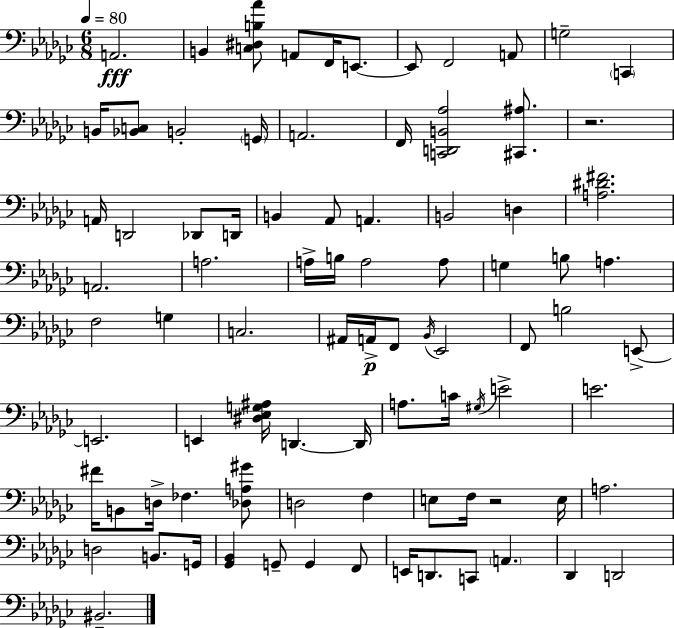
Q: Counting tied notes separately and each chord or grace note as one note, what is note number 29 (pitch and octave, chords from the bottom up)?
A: [A3,D#4,F#4]